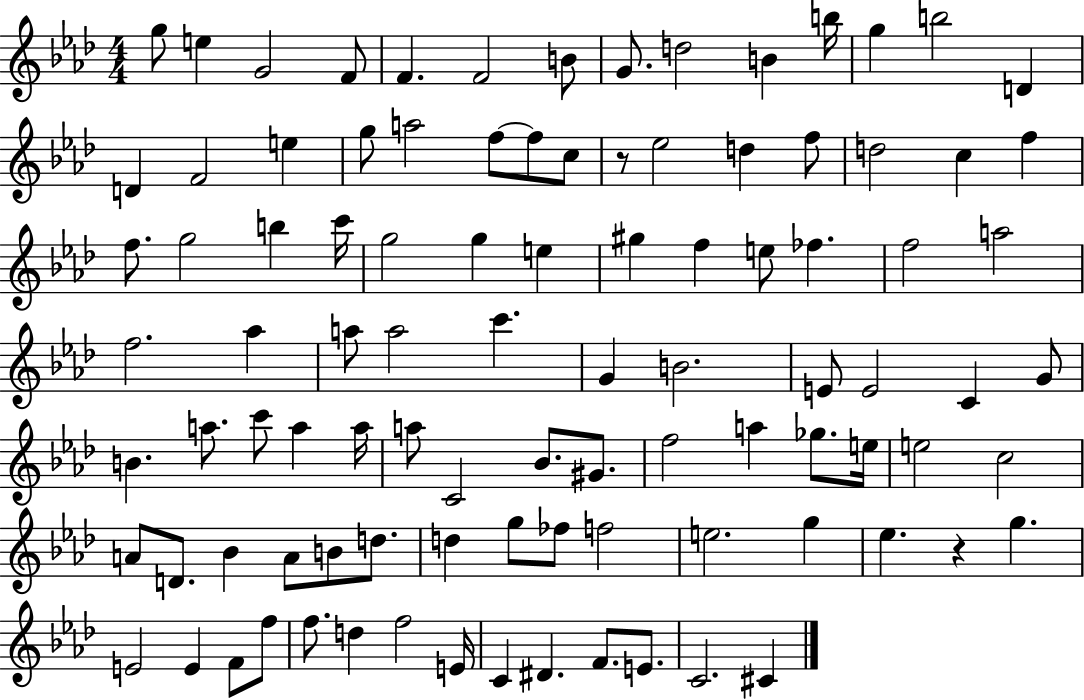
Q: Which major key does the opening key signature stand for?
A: Ab major